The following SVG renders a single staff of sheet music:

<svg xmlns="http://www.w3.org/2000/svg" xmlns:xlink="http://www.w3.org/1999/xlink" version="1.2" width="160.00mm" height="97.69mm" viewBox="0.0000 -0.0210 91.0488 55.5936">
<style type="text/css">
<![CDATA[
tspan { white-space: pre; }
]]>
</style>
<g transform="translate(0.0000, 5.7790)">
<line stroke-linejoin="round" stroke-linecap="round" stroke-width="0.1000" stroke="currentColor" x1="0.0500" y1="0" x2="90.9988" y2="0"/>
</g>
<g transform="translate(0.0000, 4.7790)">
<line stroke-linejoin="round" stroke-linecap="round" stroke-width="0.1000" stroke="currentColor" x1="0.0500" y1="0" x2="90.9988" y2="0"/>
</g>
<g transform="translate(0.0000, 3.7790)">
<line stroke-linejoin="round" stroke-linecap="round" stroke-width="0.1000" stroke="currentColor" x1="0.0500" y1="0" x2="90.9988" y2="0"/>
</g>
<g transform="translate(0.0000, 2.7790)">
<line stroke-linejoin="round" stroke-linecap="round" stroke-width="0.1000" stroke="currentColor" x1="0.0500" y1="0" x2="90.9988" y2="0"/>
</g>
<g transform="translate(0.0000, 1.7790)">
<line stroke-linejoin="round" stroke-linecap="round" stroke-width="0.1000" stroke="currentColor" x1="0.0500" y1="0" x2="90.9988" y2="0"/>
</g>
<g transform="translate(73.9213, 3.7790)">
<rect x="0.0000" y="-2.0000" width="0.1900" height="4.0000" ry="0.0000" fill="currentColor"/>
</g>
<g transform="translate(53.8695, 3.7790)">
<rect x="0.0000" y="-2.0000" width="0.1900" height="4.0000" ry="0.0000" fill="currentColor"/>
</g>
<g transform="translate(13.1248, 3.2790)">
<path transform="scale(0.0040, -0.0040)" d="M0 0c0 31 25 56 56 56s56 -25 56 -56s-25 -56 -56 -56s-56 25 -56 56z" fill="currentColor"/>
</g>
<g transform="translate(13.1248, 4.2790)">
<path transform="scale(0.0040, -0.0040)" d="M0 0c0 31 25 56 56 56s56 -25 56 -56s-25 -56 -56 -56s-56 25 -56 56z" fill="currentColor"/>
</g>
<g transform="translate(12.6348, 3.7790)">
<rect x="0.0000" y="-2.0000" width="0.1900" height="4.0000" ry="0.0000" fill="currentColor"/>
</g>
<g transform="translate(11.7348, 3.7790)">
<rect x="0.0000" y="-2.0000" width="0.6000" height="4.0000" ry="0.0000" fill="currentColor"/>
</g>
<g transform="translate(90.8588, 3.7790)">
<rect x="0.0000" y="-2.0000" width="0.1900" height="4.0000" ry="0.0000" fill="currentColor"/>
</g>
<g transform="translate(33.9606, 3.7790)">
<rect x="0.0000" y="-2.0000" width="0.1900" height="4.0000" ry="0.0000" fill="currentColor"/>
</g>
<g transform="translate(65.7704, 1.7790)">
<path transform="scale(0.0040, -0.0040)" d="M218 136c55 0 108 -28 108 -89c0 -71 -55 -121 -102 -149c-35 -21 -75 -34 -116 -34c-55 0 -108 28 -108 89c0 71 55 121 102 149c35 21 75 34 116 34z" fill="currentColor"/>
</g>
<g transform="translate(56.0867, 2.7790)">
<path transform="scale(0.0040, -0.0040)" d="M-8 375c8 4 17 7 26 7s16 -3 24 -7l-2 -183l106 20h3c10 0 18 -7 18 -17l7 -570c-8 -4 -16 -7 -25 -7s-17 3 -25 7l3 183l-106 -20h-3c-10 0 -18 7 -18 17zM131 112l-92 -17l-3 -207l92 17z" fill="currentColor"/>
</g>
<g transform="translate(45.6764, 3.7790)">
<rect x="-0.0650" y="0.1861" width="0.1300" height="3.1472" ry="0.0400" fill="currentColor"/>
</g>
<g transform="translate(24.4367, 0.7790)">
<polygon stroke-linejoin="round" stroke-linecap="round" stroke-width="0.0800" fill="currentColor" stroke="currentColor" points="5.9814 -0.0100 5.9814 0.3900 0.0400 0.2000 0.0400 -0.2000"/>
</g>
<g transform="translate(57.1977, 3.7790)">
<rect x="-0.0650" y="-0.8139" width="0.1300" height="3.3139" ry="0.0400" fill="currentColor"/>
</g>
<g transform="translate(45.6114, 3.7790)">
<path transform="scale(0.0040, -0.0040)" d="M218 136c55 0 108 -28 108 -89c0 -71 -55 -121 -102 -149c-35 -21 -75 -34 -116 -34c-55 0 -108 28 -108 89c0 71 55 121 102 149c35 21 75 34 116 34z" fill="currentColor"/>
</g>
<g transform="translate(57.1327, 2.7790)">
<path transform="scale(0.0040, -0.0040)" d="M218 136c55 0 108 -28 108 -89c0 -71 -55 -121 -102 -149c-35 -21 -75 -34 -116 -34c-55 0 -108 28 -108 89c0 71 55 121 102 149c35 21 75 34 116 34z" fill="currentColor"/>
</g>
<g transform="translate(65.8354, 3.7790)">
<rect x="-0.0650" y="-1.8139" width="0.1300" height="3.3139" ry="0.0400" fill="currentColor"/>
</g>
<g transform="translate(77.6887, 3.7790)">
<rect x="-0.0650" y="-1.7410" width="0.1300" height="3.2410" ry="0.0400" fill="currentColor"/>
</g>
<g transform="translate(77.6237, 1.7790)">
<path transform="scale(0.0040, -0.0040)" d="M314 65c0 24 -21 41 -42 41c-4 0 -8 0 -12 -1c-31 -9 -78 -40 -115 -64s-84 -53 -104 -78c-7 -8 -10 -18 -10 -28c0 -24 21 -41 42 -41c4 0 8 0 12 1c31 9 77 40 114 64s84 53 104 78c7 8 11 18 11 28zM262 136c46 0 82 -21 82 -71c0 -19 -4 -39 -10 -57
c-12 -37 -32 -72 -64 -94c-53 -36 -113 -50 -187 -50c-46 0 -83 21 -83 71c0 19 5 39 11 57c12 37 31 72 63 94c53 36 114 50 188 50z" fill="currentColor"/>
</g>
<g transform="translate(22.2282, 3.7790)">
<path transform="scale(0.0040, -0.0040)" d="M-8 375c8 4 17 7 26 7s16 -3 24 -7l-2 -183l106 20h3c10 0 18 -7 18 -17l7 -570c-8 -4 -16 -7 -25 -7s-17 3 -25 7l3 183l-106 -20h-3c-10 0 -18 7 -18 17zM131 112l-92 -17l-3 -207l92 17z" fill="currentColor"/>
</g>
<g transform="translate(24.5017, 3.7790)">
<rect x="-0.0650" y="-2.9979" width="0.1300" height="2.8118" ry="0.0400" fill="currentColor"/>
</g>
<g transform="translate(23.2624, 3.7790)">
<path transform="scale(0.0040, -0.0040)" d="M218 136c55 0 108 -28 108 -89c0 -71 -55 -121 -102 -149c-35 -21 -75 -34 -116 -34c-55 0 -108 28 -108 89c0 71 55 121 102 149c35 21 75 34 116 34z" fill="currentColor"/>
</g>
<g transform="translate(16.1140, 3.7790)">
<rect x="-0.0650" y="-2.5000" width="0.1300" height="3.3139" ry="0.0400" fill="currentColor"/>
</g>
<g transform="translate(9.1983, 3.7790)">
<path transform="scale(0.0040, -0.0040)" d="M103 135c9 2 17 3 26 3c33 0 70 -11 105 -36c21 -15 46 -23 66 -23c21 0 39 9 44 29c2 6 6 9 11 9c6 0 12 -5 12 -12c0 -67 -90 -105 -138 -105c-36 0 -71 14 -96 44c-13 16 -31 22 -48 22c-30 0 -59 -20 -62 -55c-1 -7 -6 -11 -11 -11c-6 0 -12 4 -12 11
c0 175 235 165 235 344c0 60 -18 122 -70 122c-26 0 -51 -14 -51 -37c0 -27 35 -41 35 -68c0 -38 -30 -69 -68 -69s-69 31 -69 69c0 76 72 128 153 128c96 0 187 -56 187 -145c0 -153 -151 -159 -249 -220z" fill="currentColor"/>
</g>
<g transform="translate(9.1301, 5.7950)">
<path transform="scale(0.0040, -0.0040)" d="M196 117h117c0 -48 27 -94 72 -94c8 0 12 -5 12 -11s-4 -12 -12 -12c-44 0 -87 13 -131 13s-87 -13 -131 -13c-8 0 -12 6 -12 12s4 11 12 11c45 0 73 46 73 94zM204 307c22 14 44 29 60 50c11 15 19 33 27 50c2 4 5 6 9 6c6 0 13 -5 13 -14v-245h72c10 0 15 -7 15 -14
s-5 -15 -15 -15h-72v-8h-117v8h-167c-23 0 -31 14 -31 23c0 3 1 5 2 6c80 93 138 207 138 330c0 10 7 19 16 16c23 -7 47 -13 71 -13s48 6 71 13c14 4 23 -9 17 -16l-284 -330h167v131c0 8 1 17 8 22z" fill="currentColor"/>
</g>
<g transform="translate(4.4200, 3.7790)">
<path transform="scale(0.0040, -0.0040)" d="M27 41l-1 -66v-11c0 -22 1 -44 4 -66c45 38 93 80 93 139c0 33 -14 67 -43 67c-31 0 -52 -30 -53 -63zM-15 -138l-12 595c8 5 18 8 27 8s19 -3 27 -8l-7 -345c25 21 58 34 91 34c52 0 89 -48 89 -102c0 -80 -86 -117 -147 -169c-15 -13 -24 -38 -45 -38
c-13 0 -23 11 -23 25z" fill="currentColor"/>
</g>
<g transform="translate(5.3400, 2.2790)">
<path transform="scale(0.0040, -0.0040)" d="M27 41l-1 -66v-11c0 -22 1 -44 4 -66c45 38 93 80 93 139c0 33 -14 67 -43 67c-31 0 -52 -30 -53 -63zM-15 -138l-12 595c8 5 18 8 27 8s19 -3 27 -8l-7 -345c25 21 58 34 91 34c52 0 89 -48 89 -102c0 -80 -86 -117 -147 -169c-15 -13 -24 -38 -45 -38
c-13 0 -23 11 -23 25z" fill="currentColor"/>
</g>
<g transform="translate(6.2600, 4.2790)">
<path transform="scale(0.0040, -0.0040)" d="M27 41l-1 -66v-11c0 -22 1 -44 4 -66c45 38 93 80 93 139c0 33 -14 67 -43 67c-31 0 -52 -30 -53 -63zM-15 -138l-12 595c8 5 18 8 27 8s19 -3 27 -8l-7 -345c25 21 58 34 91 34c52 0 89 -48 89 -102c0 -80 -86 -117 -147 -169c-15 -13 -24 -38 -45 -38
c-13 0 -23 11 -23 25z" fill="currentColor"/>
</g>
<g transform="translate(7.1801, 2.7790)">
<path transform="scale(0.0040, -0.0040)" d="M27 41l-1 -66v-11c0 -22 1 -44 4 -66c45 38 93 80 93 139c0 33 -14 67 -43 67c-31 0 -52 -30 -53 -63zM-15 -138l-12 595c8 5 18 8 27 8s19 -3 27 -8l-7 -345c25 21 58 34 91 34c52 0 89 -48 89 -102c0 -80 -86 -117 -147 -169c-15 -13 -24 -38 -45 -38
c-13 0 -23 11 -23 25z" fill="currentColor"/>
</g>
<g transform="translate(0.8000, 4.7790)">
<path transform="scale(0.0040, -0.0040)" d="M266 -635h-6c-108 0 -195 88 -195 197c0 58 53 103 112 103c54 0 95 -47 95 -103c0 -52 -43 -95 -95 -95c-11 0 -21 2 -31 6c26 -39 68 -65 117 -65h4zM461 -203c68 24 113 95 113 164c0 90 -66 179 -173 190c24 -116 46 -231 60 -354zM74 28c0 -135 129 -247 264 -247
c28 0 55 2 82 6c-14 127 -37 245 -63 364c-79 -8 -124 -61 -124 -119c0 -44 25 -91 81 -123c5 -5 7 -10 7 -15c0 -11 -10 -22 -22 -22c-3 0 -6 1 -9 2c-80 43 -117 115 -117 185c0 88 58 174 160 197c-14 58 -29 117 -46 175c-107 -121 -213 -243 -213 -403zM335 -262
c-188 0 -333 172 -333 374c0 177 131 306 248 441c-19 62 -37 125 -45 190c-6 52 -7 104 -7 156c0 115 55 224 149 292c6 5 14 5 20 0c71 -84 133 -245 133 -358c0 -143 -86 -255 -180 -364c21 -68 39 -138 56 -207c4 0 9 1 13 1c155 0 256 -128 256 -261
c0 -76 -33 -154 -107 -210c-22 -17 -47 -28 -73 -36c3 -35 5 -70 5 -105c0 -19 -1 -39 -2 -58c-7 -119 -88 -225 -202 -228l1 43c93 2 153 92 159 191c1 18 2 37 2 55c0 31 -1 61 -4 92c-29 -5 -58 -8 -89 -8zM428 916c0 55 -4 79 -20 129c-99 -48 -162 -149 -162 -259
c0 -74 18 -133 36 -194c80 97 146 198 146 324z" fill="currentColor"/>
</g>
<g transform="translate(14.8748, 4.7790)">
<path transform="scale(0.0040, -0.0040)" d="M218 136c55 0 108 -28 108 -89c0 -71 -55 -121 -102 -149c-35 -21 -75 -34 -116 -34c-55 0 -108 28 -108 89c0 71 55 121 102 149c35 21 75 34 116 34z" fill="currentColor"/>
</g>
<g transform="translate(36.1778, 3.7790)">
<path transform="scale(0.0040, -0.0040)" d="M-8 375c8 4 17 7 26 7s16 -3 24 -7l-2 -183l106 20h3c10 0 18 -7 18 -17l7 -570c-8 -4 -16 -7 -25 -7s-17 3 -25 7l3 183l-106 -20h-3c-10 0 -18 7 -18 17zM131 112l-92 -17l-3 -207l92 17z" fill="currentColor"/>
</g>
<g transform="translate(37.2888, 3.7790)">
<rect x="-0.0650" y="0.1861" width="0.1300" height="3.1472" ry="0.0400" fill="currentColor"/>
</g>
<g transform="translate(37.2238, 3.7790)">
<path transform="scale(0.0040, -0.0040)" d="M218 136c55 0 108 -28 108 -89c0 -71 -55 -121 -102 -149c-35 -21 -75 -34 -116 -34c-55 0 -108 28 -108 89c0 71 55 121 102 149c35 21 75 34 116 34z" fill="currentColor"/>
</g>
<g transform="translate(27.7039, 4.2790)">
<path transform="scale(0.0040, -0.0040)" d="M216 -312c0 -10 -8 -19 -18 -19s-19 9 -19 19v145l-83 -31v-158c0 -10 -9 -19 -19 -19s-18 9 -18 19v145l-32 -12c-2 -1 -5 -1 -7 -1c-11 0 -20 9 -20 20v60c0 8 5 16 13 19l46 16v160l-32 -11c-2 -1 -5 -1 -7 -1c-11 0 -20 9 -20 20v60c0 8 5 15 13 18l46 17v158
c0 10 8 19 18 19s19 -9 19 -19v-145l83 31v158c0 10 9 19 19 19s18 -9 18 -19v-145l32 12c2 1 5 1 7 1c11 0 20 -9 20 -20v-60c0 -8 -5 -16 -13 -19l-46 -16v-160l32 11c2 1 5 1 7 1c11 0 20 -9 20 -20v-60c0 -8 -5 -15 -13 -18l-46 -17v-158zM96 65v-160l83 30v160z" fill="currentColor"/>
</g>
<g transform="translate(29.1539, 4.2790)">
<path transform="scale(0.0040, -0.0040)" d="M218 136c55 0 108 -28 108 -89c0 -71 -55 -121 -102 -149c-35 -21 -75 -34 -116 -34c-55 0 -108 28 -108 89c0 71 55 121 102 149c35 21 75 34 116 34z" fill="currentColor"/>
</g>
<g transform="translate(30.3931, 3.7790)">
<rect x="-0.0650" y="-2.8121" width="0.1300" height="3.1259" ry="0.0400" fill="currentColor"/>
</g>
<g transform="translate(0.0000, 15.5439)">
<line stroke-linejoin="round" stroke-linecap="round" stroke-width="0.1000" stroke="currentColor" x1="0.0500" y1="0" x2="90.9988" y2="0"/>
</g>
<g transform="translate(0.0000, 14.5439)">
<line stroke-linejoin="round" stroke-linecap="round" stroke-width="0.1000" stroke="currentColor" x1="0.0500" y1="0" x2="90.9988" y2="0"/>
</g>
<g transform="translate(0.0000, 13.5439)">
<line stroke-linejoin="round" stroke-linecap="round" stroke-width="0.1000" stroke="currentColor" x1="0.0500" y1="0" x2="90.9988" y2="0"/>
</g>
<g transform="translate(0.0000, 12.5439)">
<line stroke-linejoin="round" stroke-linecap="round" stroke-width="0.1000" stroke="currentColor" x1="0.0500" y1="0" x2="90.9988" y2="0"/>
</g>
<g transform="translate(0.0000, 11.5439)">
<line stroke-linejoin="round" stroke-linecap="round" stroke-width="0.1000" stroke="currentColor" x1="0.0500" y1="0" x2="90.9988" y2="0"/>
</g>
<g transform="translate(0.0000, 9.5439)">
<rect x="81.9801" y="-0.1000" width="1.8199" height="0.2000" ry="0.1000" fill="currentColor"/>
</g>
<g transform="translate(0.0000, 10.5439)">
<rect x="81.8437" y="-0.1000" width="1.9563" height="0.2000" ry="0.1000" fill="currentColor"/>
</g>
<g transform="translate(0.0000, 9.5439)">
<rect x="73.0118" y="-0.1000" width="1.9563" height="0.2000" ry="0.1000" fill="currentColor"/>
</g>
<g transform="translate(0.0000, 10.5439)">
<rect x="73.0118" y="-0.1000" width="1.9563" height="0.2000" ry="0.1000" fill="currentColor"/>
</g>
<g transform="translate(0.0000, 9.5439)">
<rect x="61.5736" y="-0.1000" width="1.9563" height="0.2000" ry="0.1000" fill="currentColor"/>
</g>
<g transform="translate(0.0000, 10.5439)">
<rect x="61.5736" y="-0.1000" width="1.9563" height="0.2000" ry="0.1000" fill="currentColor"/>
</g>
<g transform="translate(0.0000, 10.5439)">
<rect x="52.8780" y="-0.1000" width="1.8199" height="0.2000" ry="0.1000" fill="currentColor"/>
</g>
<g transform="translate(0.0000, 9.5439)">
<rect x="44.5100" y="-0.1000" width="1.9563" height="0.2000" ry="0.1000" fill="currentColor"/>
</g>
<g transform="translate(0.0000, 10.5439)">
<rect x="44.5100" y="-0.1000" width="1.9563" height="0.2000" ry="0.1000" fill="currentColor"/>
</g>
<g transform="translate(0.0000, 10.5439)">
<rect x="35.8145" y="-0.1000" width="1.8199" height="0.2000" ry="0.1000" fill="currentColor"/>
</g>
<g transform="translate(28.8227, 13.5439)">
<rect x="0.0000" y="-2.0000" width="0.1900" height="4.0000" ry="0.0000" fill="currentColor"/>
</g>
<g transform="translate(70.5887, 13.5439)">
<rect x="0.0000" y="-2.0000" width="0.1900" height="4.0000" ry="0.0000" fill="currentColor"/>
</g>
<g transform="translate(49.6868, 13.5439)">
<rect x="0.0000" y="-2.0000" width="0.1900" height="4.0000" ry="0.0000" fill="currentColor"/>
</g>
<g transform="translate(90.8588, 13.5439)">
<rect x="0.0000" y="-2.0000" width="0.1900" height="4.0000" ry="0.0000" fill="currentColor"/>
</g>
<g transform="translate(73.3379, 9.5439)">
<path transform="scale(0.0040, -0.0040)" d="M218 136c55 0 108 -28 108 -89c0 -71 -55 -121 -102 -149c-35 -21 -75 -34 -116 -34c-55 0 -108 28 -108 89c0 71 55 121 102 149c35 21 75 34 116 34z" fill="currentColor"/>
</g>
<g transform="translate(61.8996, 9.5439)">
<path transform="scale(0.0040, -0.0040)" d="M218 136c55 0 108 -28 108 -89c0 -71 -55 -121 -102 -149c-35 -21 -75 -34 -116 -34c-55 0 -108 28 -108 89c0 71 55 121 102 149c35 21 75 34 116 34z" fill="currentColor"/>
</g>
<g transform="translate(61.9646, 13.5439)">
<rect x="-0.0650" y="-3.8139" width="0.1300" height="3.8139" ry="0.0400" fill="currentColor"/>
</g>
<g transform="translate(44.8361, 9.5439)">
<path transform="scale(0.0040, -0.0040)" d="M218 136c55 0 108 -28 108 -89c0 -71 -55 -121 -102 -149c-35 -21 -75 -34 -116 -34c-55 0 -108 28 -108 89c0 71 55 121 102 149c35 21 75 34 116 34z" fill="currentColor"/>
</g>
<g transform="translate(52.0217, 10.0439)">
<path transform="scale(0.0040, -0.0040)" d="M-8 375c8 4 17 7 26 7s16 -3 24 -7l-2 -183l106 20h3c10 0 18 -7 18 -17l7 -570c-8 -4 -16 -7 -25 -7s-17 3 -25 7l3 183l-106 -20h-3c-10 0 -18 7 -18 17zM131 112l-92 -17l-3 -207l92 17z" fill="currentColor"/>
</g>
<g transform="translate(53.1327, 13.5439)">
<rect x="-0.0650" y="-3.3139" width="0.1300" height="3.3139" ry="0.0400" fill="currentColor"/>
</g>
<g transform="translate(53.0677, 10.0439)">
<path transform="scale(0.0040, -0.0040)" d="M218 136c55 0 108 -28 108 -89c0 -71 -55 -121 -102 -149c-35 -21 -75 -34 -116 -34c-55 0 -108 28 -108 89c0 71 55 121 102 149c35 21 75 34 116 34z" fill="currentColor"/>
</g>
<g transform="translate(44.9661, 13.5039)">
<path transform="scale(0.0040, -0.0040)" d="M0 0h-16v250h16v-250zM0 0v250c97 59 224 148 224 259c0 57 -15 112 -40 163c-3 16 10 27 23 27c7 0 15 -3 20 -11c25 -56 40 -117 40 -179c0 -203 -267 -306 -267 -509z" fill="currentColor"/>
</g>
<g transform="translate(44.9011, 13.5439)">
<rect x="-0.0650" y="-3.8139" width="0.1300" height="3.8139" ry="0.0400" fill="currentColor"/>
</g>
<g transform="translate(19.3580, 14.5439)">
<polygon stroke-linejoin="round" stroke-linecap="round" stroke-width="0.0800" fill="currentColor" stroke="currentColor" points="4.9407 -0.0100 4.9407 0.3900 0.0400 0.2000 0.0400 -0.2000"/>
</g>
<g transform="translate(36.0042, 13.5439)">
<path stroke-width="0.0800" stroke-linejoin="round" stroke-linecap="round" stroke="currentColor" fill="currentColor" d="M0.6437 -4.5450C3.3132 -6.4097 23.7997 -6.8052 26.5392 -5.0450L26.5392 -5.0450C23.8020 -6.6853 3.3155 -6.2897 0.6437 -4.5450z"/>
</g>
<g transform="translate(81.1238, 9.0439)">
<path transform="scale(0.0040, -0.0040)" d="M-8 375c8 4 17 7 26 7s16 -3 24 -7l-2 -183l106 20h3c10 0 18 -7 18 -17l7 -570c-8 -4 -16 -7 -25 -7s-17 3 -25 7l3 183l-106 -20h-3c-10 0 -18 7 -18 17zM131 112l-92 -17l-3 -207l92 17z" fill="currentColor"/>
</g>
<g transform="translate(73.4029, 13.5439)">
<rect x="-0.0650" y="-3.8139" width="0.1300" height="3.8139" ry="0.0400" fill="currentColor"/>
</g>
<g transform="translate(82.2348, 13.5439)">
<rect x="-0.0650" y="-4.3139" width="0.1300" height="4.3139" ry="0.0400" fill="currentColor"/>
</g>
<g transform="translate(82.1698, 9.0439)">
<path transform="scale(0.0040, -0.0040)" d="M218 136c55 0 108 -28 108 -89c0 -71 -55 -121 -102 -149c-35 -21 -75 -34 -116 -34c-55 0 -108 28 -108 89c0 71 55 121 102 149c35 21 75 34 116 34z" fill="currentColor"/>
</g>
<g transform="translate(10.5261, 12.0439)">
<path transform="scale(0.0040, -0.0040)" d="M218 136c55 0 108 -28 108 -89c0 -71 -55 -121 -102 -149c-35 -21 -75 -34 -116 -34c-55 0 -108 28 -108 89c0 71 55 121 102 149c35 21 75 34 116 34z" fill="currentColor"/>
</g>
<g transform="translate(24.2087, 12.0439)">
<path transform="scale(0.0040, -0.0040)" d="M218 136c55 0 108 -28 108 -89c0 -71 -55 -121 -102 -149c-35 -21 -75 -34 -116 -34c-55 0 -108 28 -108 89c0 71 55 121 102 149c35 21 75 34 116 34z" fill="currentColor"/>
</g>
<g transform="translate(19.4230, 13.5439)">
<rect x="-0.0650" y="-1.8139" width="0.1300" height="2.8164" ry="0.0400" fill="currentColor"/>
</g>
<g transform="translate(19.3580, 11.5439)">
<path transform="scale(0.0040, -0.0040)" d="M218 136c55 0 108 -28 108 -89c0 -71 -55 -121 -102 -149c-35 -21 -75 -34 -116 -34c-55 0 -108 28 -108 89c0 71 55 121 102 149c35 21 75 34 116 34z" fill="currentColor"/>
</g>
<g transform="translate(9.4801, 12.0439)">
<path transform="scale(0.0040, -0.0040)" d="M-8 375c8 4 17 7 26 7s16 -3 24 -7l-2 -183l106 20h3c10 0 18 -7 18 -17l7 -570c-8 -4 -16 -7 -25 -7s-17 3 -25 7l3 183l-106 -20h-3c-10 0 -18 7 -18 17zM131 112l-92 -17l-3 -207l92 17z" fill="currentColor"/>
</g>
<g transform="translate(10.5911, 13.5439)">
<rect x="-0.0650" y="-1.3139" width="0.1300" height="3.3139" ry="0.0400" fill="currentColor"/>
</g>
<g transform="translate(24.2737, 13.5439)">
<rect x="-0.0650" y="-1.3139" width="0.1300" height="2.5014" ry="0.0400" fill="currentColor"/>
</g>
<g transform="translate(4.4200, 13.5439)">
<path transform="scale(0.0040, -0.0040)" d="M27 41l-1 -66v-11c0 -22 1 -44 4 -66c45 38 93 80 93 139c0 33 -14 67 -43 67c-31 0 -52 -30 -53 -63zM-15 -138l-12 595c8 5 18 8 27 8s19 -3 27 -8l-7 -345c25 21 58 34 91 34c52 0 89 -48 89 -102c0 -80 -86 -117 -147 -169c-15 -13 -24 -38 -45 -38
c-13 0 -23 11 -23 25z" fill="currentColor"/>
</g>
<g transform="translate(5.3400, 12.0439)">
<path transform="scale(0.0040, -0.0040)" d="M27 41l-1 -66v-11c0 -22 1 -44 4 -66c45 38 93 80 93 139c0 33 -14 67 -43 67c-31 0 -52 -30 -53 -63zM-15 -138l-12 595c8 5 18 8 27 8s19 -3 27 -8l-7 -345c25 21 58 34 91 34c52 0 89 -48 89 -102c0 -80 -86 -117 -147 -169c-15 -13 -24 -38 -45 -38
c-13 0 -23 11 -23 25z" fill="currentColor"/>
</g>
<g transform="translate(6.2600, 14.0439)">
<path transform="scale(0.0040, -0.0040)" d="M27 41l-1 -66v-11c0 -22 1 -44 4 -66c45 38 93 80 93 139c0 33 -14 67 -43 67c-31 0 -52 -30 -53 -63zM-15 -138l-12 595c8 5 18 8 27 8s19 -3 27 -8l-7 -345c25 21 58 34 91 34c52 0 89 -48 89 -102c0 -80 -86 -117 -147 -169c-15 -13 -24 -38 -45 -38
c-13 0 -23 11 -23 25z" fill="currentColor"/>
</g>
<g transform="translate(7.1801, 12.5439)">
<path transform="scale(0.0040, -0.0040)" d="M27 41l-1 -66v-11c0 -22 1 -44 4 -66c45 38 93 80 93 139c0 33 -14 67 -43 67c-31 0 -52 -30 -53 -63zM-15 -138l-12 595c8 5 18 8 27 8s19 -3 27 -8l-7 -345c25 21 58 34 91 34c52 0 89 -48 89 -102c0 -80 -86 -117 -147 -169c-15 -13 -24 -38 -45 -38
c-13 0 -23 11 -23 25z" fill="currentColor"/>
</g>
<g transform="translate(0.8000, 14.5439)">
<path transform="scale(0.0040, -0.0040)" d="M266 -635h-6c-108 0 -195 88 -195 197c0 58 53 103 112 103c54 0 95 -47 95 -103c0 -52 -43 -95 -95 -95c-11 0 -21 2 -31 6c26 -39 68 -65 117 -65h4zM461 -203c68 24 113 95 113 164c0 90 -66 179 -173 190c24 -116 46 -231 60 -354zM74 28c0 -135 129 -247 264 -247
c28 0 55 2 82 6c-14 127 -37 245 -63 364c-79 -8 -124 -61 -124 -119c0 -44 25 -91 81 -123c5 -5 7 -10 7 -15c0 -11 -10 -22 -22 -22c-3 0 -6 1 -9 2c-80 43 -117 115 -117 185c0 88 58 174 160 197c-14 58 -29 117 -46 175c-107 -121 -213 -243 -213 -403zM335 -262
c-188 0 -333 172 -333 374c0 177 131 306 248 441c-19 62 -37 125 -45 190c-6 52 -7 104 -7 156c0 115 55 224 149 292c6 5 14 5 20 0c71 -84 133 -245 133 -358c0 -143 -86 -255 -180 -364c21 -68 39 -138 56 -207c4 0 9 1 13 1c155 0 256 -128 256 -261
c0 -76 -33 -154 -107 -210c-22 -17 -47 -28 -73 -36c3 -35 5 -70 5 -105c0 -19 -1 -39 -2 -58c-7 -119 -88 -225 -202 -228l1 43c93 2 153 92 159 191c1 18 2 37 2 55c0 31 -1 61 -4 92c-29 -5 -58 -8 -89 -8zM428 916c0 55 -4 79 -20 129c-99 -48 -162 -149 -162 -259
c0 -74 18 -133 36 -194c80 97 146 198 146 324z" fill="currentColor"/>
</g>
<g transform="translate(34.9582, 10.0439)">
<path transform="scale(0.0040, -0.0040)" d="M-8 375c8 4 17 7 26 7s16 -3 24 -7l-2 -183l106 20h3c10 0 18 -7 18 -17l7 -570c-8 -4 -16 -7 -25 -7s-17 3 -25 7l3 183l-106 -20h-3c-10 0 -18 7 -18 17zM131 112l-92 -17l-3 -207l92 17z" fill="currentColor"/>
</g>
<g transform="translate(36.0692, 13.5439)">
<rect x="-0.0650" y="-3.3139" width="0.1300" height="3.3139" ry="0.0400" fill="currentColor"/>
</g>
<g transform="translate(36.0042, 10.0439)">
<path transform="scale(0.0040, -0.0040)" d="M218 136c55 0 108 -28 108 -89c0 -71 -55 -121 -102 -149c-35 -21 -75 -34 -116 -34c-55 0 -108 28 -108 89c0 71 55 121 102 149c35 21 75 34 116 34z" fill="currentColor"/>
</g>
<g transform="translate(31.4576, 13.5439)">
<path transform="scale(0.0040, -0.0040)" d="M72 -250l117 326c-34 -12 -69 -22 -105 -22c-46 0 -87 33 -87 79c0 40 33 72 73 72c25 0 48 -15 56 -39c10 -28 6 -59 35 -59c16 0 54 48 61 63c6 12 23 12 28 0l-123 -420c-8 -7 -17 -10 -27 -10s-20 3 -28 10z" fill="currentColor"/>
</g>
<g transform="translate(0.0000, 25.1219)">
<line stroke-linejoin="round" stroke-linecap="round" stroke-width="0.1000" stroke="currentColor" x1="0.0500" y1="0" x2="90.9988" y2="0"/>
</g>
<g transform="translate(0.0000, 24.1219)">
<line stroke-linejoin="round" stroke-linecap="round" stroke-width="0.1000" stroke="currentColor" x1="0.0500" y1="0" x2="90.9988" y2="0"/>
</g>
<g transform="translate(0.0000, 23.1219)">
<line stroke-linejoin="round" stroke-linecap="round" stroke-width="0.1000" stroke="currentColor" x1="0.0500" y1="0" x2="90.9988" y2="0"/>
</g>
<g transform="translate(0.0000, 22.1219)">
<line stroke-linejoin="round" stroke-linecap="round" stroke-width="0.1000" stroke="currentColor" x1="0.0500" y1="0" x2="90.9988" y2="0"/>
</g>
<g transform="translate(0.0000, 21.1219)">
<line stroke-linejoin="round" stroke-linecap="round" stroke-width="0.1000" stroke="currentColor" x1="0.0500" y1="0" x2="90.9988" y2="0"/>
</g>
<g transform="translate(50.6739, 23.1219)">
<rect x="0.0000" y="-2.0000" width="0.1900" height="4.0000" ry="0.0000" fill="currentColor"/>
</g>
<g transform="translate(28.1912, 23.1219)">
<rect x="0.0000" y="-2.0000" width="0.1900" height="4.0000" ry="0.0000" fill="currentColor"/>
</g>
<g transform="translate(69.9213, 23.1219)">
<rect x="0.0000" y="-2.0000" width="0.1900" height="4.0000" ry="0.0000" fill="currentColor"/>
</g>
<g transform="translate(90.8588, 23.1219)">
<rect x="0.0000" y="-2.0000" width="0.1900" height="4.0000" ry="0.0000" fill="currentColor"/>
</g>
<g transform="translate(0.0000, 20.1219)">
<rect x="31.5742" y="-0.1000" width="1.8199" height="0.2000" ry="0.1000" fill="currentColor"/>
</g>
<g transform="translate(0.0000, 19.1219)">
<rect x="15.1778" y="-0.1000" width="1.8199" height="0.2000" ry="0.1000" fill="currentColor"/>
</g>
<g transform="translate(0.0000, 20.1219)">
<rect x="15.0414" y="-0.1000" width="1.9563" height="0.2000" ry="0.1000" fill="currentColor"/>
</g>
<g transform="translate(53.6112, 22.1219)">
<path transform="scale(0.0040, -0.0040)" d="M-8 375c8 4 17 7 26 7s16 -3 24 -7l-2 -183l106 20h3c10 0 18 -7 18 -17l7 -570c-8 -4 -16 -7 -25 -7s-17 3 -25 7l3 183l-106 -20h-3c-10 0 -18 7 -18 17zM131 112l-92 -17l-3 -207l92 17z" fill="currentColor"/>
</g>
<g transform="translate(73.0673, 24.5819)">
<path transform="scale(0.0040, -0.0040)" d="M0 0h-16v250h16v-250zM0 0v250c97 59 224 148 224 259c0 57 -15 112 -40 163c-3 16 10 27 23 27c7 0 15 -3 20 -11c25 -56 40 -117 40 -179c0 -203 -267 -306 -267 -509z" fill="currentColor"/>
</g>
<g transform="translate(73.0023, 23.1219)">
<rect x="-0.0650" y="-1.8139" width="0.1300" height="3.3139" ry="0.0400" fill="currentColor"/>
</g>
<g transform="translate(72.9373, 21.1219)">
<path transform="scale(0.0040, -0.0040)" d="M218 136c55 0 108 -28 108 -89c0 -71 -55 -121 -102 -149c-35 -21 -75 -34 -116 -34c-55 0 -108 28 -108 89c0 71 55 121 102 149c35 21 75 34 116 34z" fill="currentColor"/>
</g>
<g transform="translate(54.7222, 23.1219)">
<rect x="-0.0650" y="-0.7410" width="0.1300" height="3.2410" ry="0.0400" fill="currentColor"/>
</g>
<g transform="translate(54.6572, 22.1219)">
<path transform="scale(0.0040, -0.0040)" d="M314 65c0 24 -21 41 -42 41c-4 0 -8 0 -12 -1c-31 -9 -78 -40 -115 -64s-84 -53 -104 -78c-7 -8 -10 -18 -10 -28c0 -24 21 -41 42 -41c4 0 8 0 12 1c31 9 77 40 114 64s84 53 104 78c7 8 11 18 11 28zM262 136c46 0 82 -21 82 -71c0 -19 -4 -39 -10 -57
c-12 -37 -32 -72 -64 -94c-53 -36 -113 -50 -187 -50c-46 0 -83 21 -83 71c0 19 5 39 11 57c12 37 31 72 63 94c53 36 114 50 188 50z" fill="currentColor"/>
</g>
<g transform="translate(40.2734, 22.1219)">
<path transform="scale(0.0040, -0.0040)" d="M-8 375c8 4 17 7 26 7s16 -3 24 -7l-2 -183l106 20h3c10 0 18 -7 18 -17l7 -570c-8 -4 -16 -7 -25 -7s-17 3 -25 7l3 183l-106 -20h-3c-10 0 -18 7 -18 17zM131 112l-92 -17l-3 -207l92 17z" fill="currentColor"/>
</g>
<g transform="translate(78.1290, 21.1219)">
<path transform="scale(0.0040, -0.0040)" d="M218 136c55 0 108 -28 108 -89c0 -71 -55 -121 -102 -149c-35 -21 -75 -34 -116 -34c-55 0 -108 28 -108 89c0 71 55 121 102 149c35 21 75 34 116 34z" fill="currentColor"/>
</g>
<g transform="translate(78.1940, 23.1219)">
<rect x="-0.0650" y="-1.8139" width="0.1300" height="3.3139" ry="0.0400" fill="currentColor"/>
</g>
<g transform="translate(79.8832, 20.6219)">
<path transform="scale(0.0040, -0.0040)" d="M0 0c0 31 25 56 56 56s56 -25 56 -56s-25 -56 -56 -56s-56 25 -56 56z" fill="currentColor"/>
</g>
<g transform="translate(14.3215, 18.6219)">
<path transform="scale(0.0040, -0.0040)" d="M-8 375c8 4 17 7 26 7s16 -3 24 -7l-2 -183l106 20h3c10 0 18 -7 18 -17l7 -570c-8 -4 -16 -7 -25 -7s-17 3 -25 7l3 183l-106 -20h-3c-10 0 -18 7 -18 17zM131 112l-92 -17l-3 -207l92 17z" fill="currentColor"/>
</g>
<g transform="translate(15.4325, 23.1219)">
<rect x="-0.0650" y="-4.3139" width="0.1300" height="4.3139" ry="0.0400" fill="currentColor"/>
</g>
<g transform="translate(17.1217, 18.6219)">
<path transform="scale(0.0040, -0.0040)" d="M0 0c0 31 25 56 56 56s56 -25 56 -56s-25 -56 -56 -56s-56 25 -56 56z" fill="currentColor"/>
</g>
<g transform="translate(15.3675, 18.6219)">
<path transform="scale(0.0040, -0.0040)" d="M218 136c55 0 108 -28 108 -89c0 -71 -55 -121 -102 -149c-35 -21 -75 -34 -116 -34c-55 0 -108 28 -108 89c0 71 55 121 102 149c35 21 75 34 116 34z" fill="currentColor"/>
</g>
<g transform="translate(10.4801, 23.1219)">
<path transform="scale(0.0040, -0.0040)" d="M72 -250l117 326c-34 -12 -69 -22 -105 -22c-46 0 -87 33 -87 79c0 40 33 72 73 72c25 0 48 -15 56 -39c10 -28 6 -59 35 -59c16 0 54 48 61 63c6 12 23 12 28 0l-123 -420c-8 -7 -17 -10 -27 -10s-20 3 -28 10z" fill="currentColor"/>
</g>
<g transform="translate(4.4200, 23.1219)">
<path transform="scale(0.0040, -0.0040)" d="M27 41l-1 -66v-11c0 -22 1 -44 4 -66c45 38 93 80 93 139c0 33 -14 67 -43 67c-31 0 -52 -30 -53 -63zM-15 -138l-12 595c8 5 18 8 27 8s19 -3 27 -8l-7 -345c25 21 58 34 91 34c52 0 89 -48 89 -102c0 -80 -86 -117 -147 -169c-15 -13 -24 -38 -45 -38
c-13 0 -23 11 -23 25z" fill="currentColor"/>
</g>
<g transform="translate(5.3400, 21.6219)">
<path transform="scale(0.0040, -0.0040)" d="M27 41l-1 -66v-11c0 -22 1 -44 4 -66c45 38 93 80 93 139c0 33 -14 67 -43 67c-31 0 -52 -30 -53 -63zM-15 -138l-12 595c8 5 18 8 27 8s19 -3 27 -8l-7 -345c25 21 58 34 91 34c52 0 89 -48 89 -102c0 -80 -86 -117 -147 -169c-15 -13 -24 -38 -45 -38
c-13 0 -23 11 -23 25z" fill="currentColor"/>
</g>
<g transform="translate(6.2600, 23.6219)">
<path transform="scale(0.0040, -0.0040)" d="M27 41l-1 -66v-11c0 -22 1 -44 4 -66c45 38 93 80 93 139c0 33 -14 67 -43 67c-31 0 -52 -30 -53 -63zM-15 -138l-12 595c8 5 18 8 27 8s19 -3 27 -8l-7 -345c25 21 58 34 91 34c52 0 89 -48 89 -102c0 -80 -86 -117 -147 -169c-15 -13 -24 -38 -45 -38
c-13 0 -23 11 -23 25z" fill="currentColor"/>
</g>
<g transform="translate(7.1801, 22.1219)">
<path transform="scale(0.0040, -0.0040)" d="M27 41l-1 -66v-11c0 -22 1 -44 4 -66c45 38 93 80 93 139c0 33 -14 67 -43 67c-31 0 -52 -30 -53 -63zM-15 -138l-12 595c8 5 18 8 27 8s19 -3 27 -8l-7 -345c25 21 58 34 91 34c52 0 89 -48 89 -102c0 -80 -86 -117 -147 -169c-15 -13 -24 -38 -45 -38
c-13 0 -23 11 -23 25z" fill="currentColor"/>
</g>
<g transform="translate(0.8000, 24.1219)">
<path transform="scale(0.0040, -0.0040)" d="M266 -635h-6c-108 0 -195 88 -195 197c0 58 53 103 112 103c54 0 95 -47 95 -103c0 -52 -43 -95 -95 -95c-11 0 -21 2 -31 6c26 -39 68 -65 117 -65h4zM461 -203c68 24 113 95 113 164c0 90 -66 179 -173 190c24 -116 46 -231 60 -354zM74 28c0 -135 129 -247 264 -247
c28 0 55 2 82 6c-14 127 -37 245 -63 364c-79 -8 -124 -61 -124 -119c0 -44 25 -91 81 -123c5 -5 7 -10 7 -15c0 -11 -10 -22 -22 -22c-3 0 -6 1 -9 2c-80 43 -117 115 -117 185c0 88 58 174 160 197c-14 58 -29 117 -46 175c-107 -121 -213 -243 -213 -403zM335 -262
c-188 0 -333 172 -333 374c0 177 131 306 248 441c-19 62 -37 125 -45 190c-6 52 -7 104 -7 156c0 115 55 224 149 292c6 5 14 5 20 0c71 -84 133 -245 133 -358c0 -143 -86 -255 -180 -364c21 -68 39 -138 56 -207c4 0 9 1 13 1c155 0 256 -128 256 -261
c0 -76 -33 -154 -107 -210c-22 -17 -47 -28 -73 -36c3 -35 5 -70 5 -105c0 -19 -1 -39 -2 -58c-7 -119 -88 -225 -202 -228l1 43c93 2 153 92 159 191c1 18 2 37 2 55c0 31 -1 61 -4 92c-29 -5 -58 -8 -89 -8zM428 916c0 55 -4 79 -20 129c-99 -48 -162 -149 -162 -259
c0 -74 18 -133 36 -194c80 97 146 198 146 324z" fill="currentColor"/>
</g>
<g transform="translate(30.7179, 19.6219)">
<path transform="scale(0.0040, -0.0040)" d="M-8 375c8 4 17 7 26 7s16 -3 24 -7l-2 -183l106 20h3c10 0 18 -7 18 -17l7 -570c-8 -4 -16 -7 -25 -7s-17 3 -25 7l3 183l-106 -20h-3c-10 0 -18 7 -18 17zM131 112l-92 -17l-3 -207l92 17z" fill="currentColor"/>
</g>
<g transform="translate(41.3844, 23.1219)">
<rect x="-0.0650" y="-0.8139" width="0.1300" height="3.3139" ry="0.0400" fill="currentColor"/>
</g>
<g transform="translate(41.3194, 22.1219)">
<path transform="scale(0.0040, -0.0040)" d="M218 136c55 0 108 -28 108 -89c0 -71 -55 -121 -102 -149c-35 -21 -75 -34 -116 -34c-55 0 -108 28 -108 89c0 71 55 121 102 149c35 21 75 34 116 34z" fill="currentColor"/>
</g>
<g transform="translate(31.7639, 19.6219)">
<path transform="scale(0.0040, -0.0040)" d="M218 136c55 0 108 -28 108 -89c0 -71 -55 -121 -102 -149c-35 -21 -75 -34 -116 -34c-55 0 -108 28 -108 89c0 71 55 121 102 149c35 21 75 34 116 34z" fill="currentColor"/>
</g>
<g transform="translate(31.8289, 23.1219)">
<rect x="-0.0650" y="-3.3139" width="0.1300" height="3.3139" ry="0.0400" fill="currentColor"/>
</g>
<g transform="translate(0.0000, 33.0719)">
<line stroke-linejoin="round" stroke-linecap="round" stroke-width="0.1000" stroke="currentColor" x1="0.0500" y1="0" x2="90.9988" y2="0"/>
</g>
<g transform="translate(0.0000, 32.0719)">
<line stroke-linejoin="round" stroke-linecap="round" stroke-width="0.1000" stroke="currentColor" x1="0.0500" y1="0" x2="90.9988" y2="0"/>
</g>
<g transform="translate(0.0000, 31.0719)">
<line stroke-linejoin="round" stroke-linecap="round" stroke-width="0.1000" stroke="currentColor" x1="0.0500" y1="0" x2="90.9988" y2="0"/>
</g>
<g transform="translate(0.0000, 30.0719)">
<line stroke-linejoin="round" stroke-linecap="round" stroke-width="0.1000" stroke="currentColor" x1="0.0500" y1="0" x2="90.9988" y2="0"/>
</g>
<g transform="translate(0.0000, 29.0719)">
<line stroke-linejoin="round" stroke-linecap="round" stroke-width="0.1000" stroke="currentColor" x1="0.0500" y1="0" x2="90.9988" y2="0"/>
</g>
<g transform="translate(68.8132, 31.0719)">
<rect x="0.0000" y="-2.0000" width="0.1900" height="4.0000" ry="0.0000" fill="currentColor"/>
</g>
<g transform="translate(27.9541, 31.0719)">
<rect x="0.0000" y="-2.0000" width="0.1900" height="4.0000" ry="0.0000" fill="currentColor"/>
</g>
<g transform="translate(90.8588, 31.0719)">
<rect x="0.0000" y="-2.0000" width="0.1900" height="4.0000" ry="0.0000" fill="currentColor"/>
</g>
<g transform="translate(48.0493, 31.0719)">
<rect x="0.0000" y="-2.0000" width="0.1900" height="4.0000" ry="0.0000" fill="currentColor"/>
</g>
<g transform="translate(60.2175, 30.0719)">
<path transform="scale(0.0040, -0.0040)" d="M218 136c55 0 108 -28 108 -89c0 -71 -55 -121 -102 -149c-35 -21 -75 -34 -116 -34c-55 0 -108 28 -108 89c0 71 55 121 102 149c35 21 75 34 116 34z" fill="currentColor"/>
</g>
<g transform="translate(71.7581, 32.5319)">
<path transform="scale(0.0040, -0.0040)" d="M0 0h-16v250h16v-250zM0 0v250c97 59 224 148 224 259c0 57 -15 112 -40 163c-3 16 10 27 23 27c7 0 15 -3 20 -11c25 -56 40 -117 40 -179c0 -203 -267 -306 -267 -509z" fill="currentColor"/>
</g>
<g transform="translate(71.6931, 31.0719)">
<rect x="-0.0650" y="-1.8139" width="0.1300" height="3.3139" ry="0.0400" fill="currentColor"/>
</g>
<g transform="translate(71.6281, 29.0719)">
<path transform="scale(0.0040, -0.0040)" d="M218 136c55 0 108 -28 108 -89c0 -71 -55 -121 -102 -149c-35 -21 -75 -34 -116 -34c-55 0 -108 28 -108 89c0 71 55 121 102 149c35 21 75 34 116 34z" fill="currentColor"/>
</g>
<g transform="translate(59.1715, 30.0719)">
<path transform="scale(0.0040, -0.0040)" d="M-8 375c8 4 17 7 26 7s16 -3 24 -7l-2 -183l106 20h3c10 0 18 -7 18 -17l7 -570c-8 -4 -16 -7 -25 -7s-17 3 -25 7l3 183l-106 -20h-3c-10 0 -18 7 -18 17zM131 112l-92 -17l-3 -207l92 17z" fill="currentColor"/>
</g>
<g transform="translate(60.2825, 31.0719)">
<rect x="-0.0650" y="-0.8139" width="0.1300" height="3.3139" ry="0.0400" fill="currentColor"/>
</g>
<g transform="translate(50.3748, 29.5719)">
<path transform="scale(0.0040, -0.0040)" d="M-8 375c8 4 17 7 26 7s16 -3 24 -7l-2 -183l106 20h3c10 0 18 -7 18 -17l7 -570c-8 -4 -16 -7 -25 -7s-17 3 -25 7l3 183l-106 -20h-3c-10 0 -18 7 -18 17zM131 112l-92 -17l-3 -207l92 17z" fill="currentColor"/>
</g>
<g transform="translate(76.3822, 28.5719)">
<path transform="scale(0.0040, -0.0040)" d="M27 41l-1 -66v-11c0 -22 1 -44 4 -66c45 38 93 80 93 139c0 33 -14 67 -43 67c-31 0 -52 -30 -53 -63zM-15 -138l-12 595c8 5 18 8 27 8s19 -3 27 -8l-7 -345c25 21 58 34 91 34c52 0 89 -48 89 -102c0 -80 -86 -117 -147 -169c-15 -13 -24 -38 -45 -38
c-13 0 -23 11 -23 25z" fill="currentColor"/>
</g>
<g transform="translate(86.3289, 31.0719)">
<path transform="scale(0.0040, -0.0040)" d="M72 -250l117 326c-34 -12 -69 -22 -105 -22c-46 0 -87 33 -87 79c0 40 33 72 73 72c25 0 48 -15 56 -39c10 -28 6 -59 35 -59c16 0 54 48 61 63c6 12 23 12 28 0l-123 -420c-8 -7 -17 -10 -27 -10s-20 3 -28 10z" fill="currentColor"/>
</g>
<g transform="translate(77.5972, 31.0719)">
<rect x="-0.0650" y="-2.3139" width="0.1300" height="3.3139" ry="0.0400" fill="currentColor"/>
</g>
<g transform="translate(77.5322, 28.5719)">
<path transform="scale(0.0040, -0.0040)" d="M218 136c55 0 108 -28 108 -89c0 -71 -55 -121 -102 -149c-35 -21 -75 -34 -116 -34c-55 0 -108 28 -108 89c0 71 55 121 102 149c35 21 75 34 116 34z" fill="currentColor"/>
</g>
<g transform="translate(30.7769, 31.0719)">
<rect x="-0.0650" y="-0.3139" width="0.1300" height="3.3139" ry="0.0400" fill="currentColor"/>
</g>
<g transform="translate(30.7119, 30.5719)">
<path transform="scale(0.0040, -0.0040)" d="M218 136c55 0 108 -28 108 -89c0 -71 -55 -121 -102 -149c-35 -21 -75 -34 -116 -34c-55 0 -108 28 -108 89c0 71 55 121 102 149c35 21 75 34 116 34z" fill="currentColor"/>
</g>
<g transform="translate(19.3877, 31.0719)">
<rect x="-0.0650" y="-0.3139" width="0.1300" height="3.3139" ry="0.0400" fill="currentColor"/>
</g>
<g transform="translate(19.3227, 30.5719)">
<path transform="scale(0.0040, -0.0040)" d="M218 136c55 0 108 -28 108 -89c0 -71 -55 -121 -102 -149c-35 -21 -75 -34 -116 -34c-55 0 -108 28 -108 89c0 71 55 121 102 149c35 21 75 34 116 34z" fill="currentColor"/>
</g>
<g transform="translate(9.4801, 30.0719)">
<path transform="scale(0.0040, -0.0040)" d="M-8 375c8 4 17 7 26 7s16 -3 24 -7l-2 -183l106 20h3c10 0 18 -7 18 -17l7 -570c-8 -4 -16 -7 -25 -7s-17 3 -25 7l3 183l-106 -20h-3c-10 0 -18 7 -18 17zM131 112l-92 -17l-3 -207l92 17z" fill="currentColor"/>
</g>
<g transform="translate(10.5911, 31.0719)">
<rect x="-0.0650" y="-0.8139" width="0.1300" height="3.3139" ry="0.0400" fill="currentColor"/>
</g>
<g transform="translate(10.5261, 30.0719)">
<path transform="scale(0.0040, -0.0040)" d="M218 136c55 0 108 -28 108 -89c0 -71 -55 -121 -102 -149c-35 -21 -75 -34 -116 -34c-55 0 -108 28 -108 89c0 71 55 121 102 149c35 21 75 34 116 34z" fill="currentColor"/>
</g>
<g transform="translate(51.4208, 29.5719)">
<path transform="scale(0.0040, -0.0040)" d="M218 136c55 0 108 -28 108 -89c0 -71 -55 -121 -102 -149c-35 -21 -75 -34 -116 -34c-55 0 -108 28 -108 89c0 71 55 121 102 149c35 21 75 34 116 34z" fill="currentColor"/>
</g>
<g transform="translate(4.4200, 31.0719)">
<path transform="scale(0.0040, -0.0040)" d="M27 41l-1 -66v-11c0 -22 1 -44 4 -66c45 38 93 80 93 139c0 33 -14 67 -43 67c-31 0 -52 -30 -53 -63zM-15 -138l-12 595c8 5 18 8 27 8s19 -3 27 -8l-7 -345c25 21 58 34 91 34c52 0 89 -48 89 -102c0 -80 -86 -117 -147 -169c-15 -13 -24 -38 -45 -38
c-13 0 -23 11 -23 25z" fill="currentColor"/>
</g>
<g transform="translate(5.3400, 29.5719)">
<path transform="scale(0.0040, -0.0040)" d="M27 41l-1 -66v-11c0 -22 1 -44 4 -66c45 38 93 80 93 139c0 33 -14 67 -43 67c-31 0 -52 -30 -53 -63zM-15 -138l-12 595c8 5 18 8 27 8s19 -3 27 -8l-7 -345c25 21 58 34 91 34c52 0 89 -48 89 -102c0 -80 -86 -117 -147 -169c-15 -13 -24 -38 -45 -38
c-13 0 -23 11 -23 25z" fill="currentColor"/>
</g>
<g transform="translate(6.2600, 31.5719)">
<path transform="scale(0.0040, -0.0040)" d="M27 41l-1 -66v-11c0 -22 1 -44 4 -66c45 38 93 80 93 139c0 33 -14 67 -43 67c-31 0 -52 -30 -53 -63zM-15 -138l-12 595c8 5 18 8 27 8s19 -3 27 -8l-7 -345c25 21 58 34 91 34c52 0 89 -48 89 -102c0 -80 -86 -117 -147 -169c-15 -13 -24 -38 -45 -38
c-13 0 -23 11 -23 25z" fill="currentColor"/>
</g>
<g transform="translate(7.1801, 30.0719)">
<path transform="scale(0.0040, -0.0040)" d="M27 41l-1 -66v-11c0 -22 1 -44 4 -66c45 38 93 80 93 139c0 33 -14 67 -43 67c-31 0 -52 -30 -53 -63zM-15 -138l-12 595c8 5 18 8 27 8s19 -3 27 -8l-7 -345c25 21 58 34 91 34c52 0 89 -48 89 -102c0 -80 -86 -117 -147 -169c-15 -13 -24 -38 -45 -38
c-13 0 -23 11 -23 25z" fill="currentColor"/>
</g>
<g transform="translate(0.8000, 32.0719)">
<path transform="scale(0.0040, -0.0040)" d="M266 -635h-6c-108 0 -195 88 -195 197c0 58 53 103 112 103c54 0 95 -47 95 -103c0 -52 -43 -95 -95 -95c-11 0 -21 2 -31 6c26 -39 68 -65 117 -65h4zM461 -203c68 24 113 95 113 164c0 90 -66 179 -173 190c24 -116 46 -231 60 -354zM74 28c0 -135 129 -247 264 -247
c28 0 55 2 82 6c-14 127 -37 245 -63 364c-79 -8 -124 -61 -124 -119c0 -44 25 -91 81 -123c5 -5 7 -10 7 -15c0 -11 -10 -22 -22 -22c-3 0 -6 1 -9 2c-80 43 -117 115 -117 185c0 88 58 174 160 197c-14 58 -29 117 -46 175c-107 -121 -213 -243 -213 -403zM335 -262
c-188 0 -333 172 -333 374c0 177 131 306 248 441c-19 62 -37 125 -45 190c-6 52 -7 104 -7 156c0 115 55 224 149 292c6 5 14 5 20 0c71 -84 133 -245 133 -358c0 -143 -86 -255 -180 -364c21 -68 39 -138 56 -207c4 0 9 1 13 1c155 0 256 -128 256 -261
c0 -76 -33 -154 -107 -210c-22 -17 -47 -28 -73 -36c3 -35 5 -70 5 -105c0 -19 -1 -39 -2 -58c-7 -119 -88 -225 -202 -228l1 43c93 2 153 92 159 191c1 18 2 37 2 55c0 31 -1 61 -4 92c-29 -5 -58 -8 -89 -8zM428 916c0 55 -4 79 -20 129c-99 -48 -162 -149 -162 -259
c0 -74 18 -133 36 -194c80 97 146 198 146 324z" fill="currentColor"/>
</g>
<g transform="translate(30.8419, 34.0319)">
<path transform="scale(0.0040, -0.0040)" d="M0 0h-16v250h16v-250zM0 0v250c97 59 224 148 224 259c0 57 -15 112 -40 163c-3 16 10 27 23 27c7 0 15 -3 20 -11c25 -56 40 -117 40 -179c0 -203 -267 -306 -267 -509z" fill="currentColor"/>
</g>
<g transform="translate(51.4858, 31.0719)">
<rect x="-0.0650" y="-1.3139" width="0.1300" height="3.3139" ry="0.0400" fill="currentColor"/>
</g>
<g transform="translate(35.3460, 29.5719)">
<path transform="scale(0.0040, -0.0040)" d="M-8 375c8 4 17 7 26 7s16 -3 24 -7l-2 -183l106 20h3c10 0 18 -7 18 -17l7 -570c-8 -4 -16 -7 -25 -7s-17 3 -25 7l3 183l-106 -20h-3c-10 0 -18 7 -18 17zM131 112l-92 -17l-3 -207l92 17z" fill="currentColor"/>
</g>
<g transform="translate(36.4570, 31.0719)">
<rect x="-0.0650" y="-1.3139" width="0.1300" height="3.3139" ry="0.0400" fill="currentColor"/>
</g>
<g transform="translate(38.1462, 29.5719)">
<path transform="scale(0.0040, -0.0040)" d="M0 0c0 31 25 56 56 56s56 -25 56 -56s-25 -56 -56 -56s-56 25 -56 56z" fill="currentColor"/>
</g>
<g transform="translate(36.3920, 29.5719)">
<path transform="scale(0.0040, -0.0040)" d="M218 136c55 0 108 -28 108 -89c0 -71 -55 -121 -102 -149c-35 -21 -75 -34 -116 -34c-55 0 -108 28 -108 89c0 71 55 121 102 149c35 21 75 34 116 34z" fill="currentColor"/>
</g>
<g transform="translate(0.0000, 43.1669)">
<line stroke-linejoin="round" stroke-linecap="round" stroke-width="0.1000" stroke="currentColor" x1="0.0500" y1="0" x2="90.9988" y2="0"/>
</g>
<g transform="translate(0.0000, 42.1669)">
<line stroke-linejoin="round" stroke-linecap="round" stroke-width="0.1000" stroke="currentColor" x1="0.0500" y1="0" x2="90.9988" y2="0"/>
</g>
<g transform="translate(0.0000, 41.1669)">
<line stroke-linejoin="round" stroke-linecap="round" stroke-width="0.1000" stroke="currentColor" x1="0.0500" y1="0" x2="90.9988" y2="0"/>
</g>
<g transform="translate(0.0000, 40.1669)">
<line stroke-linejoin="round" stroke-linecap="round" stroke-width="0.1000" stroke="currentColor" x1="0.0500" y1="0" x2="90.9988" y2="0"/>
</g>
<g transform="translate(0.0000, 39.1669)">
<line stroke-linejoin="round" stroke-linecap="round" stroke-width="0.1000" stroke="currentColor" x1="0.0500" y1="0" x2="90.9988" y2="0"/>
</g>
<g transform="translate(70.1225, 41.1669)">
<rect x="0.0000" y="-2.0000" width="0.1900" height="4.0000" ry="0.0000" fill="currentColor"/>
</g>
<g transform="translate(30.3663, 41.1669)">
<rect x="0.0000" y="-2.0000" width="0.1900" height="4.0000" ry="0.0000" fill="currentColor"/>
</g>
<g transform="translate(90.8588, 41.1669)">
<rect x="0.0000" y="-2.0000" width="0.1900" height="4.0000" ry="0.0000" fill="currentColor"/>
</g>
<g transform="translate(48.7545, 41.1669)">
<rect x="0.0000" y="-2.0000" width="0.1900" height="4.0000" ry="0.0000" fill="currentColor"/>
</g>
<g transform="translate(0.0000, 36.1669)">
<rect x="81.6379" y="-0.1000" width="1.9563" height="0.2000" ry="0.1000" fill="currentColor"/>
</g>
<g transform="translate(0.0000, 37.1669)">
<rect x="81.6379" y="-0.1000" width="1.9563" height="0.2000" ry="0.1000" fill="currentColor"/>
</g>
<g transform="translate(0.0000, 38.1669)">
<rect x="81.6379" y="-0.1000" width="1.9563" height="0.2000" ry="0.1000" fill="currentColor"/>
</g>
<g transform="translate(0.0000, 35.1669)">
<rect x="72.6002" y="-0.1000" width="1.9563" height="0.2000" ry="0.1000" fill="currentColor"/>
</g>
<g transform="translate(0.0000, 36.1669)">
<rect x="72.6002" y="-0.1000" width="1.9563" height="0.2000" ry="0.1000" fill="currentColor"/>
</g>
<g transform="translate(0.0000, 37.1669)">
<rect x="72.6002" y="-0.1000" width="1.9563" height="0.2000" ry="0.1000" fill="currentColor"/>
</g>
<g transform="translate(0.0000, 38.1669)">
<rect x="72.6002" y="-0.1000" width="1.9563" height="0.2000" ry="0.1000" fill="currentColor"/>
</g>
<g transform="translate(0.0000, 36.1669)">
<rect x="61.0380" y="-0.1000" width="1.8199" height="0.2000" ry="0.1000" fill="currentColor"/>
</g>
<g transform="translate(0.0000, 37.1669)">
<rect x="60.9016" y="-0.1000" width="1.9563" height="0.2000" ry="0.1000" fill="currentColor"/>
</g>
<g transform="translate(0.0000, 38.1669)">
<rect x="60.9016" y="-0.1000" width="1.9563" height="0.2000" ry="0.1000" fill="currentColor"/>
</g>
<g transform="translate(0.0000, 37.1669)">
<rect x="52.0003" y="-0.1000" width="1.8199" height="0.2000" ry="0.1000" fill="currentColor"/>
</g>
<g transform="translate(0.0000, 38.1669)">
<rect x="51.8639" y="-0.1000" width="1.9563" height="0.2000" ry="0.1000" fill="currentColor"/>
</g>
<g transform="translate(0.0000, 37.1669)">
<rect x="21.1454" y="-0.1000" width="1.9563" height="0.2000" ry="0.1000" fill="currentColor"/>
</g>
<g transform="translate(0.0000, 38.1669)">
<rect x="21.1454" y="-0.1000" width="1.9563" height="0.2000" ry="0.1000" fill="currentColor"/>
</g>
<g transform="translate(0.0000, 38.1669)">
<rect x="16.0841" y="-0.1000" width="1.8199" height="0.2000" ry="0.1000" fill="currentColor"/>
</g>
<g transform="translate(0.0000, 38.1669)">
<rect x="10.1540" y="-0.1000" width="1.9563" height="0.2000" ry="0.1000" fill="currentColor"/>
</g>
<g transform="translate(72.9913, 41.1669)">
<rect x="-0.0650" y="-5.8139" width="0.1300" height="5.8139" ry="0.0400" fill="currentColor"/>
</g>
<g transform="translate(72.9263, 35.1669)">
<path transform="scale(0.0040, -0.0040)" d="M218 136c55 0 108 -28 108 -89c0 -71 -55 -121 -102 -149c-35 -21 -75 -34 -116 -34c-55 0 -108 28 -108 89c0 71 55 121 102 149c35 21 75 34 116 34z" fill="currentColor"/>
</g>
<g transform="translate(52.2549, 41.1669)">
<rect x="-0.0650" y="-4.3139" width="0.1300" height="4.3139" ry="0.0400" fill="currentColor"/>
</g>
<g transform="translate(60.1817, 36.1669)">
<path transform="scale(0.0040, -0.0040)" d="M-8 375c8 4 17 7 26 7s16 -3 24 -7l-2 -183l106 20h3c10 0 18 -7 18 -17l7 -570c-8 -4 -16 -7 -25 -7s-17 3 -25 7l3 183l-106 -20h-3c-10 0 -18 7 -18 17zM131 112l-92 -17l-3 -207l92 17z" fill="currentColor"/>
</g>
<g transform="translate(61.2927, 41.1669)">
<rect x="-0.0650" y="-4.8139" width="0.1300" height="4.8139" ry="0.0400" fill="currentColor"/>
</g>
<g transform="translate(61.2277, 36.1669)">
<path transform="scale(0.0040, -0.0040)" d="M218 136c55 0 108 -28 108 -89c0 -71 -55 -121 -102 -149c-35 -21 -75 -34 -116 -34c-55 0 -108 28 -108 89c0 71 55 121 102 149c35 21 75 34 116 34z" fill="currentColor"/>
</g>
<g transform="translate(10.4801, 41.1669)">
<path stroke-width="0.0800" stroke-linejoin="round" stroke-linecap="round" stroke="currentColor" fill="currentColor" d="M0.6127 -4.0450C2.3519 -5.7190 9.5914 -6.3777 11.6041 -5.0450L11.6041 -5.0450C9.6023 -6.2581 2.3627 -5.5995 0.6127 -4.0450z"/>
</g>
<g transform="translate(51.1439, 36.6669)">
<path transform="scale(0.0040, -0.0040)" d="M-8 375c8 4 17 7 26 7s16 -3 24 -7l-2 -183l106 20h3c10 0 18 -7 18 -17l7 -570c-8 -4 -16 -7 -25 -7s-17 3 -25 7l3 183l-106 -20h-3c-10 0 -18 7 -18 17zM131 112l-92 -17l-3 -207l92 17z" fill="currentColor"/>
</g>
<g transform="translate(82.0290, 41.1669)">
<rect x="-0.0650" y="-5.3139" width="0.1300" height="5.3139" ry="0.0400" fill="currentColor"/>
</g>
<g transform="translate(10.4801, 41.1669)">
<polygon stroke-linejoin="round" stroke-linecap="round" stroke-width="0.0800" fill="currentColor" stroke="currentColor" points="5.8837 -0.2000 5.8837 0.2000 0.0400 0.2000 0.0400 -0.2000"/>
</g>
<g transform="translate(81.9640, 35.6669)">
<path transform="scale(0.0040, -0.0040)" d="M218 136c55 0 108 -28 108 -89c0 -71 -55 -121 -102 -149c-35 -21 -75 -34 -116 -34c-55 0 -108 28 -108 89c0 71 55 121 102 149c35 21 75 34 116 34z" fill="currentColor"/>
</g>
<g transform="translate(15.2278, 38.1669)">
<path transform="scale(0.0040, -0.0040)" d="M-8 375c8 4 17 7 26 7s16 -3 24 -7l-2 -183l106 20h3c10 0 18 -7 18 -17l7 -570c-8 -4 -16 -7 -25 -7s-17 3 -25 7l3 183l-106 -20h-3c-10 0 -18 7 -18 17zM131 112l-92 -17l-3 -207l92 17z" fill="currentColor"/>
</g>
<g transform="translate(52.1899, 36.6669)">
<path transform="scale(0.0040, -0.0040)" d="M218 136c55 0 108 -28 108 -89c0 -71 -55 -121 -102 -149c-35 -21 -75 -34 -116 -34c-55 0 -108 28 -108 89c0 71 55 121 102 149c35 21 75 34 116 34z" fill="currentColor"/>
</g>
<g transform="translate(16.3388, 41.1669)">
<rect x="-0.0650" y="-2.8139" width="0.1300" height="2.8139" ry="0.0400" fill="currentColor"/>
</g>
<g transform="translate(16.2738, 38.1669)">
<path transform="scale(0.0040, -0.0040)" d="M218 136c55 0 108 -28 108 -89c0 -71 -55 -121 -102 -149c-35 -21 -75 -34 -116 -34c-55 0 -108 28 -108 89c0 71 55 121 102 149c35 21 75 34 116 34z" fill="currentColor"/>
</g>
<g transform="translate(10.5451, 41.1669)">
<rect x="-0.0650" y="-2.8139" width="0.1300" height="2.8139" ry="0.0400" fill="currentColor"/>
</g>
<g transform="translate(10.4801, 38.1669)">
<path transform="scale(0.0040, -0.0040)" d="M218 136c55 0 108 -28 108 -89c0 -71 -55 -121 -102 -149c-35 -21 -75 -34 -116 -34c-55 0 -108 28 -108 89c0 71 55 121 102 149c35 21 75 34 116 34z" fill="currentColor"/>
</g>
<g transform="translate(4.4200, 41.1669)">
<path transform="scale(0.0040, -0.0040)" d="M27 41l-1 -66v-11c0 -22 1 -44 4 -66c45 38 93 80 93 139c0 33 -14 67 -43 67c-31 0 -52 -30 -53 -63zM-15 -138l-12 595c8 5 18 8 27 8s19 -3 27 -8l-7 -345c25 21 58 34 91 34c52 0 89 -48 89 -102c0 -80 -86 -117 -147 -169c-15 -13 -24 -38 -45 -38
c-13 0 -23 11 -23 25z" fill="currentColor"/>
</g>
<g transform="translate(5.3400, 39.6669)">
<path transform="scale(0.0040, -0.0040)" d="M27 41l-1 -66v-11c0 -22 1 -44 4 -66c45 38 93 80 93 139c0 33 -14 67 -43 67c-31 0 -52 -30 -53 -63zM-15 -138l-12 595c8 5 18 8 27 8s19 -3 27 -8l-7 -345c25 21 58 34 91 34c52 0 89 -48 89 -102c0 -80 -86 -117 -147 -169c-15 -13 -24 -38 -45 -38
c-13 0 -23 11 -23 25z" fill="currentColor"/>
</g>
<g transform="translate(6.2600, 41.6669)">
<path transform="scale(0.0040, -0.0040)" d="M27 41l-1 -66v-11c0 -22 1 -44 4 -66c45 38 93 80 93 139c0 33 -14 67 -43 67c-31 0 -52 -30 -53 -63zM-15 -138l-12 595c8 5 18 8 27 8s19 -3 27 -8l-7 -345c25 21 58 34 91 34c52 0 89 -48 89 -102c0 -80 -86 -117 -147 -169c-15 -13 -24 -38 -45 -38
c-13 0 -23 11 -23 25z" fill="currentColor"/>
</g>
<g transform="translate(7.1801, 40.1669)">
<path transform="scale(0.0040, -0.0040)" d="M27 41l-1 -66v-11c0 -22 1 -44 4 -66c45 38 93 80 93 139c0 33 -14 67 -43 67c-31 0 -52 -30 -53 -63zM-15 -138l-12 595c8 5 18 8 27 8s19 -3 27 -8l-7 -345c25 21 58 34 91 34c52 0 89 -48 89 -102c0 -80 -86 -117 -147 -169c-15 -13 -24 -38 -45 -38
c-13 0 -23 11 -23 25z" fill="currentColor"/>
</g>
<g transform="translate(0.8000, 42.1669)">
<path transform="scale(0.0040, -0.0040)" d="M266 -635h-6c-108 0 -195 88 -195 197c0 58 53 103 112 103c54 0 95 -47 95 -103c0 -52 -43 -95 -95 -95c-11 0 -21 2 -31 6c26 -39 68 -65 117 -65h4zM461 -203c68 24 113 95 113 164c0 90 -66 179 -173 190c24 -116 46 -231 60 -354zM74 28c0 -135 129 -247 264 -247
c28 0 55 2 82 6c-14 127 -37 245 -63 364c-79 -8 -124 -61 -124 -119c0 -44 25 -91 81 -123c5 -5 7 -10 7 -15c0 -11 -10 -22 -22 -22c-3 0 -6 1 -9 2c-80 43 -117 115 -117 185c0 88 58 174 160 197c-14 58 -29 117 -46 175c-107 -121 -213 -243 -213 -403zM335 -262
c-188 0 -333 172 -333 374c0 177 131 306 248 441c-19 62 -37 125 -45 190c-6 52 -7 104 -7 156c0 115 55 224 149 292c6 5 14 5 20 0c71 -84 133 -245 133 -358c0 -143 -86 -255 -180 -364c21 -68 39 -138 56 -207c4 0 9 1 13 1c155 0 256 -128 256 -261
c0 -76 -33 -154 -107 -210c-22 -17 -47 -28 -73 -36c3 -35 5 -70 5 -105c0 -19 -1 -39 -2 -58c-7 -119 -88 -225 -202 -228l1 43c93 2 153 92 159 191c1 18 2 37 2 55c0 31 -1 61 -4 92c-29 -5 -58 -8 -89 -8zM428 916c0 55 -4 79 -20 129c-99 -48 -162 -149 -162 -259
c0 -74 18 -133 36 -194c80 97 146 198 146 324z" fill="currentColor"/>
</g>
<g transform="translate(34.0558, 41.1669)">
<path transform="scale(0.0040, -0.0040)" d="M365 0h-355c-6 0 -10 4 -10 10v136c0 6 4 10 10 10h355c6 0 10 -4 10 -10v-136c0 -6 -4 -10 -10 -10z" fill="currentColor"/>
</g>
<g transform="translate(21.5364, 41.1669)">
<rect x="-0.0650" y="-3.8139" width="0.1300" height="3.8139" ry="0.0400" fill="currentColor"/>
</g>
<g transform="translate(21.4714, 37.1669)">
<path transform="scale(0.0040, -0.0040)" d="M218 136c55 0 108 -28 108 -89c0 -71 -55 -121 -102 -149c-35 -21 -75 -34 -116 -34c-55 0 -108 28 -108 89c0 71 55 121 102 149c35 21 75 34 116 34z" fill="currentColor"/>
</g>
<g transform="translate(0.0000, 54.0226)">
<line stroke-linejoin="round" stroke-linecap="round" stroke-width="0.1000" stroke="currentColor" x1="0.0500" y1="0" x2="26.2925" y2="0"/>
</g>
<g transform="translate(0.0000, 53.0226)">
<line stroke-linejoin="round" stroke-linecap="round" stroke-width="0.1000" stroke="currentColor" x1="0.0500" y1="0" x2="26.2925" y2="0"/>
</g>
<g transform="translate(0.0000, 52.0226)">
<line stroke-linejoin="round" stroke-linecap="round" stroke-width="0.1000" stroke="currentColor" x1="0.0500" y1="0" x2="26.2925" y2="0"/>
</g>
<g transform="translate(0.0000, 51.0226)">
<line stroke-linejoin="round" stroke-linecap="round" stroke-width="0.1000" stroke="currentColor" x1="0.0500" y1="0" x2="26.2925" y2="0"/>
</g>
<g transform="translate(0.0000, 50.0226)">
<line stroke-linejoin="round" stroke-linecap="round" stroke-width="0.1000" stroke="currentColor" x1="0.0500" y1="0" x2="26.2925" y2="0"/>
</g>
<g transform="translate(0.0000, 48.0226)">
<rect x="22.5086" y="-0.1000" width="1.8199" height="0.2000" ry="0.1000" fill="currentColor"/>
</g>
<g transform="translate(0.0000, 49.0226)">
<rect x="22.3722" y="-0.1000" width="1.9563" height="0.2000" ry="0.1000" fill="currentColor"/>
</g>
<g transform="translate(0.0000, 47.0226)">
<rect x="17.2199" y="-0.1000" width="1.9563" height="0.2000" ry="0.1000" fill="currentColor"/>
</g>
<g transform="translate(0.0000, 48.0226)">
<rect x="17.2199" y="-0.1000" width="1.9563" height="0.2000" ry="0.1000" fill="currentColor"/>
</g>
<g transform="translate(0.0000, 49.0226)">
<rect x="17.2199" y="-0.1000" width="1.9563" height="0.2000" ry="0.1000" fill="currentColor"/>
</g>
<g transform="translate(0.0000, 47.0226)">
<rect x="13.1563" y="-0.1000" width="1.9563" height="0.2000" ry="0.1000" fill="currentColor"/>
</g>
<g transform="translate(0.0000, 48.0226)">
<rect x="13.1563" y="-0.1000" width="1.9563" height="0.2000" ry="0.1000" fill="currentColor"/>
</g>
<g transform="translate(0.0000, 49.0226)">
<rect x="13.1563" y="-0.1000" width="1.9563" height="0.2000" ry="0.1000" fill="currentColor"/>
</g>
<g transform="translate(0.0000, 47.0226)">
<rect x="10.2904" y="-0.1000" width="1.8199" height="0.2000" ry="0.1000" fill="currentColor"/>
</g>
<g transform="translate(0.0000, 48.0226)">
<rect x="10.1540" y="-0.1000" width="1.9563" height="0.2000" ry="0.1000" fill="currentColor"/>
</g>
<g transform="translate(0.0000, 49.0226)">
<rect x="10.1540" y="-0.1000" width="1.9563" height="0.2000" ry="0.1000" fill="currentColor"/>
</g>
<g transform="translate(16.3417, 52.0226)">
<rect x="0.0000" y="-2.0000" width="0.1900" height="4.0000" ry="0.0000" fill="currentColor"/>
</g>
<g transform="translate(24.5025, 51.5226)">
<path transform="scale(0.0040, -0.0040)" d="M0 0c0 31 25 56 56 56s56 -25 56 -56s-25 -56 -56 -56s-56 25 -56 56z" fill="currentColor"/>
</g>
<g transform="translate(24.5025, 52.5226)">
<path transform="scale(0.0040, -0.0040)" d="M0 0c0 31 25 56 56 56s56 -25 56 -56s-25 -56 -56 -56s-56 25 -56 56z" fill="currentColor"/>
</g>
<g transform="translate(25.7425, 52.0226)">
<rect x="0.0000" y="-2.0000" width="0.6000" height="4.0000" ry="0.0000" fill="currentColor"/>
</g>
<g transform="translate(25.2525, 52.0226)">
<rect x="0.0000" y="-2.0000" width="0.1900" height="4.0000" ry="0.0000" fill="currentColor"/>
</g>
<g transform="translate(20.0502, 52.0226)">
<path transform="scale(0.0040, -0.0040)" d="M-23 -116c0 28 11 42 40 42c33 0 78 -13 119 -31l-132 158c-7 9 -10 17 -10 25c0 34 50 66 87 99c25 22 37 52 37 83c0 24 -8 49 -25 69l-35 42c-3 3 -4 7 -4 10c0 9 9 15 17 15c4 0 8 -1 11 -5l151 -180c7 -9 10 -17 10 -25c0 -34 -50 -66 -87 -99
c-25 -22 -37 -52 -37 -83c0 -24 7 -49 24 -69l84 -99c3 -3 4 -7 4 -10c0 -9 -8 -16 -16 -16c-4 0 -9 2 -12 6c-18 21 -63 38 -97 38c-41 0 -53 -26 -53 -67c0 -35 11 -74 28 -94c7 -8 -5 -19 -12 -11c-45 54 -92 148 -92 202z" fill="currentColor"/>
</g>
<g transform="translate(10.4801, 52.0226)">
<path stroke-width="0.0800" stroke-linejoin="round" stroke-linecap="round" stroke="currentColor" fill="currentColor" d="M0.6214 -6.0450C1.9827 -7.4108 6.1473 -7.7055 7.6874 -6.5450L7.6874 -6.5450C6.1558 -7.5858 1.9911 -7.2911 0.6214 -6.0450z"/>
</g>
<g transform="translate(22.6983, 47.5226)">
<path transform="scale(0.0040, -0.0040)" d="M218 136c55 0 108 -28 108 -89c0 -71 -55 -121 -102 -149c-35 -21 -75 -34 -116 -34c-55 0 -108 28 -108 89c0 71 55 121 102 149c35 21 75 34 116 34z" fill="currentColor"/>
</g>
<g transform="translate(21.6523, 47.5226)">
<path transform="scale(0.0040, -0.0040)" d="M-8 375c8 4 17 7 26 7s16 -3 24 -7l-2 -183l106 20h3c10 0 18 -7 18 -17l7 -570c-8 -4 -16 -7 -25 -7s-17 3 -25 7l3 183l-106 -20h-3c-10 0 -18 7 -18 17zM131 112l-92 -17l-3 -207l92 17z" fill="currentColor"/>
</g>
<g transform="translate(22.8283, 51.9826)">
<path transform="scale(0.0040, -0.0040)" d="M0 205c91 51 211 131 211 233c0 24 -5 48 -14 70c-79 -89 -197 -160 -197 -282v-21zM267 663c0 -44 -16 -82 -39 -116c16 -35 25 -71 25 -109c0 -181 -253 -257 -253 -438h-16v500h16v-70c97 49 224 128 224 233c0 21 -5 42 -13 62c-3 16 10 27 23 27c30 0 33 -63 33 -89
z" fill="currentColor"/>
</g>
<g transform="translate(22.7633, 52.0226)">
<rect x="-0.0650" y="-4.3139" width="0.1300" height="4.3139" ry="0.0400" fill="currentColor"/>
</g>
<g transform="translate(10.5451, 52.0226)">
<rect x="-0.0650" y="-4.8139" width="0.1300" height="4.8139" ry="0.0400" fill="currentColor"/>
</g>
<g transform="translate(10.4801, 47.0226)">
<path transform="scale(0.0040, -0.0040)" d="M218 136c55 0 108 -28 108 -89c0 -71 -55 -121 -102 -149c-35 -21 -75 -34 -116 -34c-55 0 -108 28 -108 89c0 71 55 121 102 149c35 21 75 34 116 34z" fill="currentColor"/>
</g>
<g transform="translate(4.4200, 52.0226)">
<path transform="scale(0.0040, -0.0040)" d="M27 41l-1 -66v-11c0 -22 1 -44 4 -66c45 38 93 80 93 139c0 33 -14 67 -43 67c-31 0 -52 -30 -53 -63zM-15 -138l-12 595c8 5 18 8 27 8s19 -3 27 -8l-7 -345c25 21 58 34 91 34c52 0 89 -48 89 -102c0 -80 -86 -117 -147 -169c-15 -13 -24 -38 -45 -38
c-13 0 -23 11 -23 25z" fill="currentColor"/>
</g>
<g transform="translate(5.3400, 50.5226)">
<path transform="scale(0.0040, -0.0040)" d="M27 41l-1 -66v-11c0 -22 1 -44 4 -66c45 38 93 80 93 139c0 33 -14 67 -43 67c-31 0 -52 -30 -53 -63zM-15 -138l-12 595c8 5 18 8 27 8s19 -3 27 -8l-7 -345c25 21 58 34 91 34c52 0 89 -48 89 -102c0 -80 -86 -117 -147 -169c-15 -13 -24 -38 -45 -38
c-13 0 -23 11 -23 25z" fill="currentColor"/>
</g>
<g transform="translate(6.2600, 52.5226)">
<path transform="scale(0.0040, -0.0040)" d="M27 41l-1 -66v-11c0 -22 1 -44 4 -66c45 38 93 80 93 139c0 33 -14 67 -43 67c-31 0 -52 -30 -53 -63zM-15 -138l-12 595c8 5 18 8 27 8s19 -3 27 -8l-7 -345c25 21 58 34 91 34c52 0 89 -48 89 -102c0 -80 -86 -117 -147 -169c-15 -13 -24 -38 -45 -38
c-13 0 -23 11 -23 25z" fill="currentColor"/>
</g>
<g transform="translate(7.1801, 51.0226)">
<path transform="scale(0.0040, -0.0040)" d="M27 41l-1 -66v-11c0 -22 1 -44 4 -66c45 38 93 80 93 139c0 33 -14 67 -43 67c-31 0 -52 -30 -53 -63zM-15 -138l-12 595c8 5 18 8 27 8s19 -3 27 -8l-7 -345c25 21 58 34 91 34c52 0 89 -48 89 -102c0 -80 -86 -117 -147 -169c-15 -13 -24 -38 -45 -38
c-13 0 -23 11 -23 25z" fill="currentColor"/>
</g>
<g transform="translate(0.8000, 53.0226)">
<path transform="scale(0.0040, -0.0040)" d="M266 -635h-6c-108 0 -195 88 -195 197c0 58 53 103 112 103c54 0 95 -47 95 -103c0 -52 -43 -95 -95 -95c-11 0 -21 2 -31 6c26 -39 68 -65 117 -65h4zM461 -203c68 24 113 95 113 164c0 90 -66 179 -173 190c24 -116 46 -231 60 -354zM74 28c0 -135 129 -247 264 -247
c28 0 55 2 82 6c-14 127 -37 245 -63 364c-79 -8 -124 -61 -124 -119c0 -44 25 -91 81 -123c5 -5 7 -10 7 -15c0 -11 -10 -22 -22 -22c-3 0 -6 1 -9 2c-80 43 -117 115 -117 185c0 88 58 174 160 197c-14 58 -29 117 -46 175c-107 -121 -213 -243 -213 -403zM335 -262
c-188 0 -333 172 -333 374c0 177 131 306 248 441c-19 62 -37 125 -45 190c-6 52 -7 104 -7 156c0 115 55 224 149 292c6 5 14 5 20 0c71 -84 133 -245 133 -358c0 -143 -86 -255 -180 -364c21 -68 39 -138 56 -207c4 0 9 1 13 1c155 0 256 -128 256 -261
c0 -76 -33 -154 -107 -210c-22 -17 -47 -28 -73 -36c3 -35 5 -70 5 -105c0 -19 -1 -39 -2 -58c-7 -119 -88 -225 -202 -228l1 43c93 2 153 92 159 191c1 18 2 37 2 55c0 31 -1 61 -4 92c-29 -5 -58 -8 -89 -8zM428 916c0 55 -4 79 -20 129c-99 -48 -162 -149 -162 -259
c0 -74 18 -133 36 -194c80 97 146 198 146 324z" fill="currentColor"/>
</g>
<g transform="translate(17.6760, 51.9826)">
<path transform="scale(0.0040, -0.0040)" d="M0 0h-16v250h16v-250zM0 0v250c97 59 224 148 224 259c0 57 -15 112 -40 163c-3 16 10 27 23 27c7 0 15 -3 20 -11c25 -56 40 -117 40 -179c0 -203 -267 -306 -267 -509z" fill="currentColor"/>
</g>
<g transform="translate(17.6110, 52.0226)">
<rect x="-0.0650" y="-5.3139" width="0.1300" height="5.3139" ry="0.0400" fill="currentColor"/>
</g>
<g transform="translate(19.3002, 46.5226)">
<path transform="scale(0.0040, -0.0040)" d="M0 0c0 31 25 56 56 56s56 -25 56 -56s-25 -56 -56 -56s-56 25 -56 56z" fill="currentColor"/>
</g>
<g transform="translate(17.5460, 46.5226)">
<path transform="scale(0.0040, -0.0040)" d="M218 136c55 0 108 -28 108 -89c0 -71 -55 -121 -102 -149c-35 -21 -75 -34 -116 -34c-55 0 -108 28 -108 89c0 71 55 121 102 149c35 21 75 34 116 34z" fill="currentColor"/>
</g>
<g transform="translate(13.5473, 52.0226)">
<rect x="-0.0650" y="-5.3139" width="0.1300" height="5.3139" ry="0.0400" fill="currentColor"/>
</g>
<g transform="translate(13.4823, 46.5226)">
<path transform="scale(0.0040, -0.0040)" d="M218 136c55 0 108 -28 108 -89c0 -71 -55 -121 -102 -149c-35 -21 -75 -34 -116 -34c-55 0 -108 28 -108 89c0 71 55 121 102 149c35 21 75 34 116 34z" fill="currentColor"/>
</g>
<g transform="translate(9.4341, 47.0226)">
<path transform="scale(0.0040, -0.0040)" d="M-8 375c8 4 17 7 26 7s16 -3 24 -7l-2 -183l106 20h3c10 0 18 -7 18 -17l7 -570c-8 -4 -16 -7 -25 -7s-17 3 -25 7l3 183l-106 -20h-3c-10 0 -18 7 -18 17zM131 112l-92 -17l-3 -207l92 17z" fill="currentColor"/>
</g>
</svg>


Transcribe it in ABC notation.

X:1
T:
M:2/4
L:1/8
K:Ab
|: G2 =B ^A | =B2 =B2 | =d2 f2 | f4 |
=e2 f =e | z (=b2 c' | =b2 c'2) | c'2 =d'2 |
z =d'3 | =b2 =d2 | =d4 | f f3 |
=d2 c2 | c =e3 | =e2 =d2 | f _g2 z |
(a =a c'2) | z4 | =d'2 =e'2 | g'2 f'2 |
(=e'2 f'2 | f'3/2) z2 =d'/2 :|